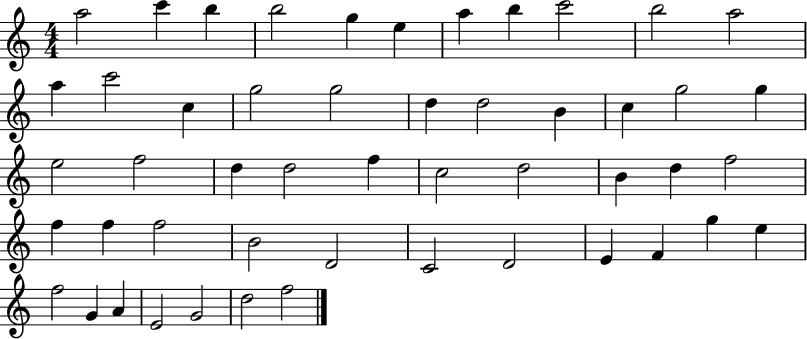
A5/h C6/q B5/q B5/h G5/q E5/q A5/q B5/q C6/h B5/h A5/h A5/q C6/h C5/q G5/h G5/h D5/q D5/h B4/q C5/q G5/h G5/q E5/h F5/h D5/q D5/h F5/q C5/h D5/h B4/q D5/q F5/h F5/q F5/q F5/h B4/h D4/h C4/h D4/h E4/q F4/q G5/q E5/q F5/h G4/q A4/q E4/h G4/h D5/h F5/h